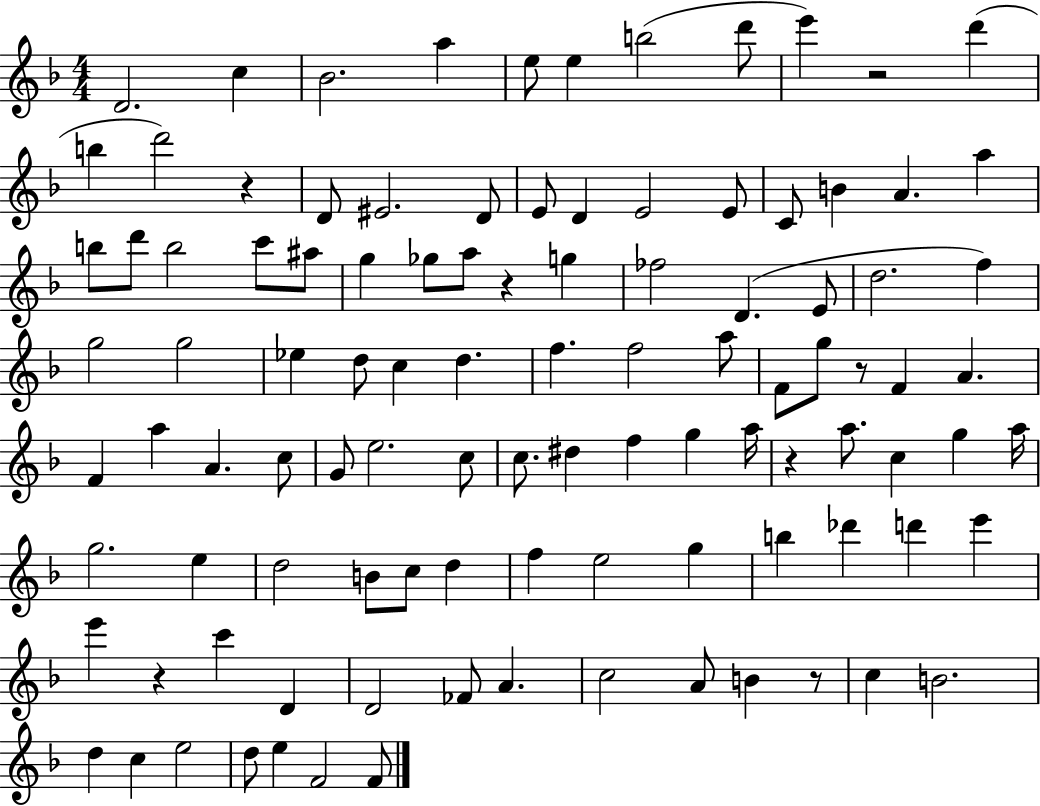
X:1
T:
M:4/4
L:1/8
K:F
D6 c2 | B6 a2 | e e2 (=b4 d' | e'2) z4 (d'2 |
=b2 d'4) z2 | D ^E6 D | E D2 E4 E | C =B2 A3 a2 |
=b d' =b4 c' ^a | g2 _g a z2 =g2 | _f4 (D3 E | d6 f2) |
g4 g4 | _e2 d c2 d3 | f3 f4 a | F g z F2 A3 |
F2 a2 A3 c | G e6 c | c3/2 ^d2 f2 g2 a/2 | z2 a3/2 c2 g2 a/2 |
g6 e2 | d4 =B c d2 | f2 e4 g2 | =b2 _d'2 =d'2 e'2 |
e'2 z2 c'2 D2 | D4 _F A3 | c4 A =B2 z | c2 =B6 |
d2 c2 e4 | d e2 F4 F |]